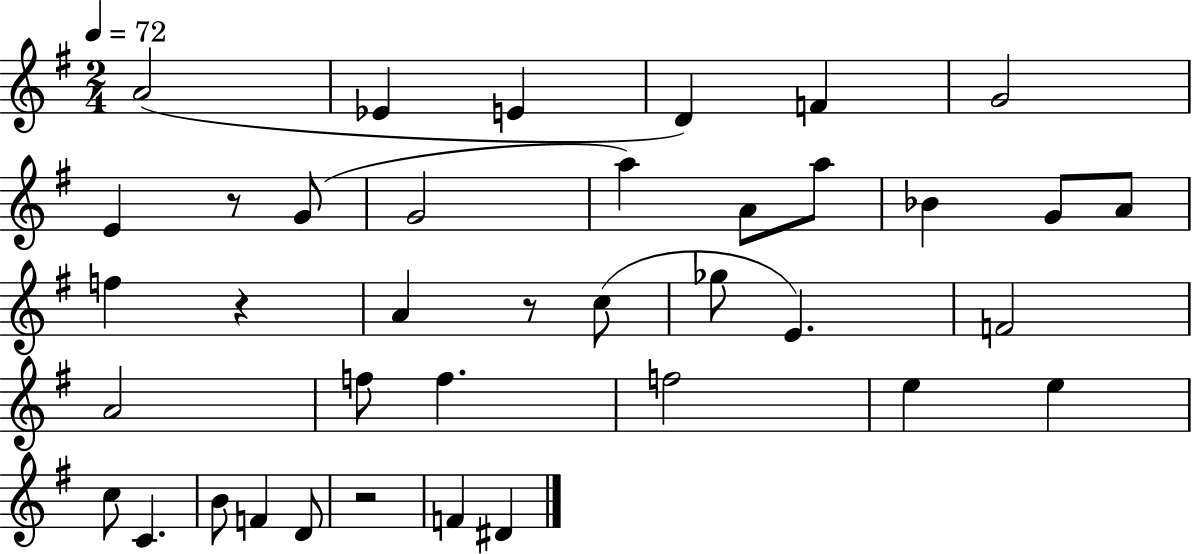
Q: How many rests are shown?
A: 4